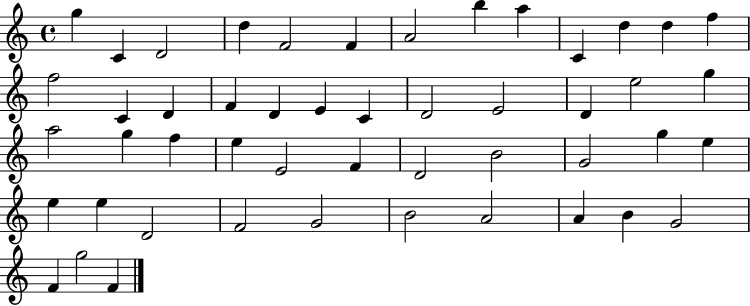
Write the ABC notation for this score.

X:1
T:
M:C
L:1/8
K:C
g2 C2 D4 | d2 F4 F2 | A4 b2 a2 | C2 d2 d2 f2 |
f4 C2 D2 | F2 D2 E2 C2 | D4 E4 | D2 e4 g2 |
a4 g2 f2 | e2 E4 F2 | D4 B4 | G4 g2 e2 |
e2 e2 D4 | F4 G4 | B4 A4 | A2 B2 G4 |
F2 g4 F2 |]